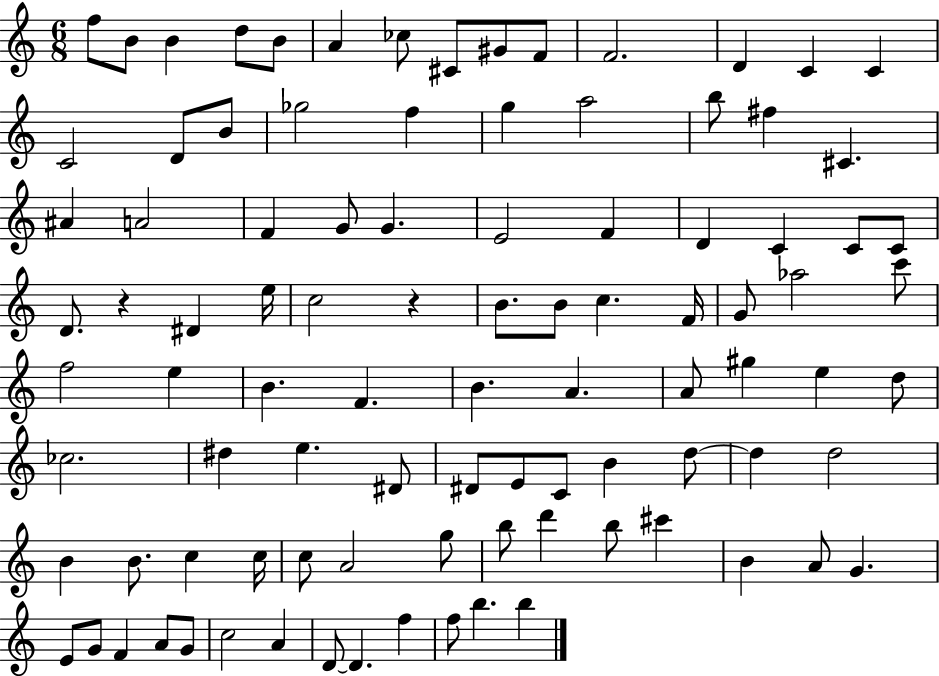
F5/e B4/e B4/q D5/e B4/e A4/q Cb5/e C#4/e G#4/e F4/e F4/h. D4/q C4/q C4/q C4/h D4/e B4/e Gb5/h F5/q G5/q A5/h B5/e F#5/q C#4/q. A#4/q A4/h F4/q G4/e G4/q. E4/h F4/q D4/q C4/q C4/e C4/e D4/e. R/q D#4/q E5/s C5/h R/q B4/e. B4/e C5/q. F4/s G4/e Ab5/h C6/e F5/h E5/q B4/q. F4/q. B4/q. A4/q. A4/e G#5/q E5/q D5/e Cb5/h. D#5/q E5/q. D#4/e D#4/e E4/e C4/e B4/q D5/e D5/q D5/h B4/q B4/e. C5/q C5/s C5/e A4/h G5/e B5/e D6/q B5/e C#6/q B4/q A4/e G4/q. E4/e G4/e F4/q A4/e G4/e C5/h A4/q D4/e D4/q. F5/q F5/e B5/q. B5/q